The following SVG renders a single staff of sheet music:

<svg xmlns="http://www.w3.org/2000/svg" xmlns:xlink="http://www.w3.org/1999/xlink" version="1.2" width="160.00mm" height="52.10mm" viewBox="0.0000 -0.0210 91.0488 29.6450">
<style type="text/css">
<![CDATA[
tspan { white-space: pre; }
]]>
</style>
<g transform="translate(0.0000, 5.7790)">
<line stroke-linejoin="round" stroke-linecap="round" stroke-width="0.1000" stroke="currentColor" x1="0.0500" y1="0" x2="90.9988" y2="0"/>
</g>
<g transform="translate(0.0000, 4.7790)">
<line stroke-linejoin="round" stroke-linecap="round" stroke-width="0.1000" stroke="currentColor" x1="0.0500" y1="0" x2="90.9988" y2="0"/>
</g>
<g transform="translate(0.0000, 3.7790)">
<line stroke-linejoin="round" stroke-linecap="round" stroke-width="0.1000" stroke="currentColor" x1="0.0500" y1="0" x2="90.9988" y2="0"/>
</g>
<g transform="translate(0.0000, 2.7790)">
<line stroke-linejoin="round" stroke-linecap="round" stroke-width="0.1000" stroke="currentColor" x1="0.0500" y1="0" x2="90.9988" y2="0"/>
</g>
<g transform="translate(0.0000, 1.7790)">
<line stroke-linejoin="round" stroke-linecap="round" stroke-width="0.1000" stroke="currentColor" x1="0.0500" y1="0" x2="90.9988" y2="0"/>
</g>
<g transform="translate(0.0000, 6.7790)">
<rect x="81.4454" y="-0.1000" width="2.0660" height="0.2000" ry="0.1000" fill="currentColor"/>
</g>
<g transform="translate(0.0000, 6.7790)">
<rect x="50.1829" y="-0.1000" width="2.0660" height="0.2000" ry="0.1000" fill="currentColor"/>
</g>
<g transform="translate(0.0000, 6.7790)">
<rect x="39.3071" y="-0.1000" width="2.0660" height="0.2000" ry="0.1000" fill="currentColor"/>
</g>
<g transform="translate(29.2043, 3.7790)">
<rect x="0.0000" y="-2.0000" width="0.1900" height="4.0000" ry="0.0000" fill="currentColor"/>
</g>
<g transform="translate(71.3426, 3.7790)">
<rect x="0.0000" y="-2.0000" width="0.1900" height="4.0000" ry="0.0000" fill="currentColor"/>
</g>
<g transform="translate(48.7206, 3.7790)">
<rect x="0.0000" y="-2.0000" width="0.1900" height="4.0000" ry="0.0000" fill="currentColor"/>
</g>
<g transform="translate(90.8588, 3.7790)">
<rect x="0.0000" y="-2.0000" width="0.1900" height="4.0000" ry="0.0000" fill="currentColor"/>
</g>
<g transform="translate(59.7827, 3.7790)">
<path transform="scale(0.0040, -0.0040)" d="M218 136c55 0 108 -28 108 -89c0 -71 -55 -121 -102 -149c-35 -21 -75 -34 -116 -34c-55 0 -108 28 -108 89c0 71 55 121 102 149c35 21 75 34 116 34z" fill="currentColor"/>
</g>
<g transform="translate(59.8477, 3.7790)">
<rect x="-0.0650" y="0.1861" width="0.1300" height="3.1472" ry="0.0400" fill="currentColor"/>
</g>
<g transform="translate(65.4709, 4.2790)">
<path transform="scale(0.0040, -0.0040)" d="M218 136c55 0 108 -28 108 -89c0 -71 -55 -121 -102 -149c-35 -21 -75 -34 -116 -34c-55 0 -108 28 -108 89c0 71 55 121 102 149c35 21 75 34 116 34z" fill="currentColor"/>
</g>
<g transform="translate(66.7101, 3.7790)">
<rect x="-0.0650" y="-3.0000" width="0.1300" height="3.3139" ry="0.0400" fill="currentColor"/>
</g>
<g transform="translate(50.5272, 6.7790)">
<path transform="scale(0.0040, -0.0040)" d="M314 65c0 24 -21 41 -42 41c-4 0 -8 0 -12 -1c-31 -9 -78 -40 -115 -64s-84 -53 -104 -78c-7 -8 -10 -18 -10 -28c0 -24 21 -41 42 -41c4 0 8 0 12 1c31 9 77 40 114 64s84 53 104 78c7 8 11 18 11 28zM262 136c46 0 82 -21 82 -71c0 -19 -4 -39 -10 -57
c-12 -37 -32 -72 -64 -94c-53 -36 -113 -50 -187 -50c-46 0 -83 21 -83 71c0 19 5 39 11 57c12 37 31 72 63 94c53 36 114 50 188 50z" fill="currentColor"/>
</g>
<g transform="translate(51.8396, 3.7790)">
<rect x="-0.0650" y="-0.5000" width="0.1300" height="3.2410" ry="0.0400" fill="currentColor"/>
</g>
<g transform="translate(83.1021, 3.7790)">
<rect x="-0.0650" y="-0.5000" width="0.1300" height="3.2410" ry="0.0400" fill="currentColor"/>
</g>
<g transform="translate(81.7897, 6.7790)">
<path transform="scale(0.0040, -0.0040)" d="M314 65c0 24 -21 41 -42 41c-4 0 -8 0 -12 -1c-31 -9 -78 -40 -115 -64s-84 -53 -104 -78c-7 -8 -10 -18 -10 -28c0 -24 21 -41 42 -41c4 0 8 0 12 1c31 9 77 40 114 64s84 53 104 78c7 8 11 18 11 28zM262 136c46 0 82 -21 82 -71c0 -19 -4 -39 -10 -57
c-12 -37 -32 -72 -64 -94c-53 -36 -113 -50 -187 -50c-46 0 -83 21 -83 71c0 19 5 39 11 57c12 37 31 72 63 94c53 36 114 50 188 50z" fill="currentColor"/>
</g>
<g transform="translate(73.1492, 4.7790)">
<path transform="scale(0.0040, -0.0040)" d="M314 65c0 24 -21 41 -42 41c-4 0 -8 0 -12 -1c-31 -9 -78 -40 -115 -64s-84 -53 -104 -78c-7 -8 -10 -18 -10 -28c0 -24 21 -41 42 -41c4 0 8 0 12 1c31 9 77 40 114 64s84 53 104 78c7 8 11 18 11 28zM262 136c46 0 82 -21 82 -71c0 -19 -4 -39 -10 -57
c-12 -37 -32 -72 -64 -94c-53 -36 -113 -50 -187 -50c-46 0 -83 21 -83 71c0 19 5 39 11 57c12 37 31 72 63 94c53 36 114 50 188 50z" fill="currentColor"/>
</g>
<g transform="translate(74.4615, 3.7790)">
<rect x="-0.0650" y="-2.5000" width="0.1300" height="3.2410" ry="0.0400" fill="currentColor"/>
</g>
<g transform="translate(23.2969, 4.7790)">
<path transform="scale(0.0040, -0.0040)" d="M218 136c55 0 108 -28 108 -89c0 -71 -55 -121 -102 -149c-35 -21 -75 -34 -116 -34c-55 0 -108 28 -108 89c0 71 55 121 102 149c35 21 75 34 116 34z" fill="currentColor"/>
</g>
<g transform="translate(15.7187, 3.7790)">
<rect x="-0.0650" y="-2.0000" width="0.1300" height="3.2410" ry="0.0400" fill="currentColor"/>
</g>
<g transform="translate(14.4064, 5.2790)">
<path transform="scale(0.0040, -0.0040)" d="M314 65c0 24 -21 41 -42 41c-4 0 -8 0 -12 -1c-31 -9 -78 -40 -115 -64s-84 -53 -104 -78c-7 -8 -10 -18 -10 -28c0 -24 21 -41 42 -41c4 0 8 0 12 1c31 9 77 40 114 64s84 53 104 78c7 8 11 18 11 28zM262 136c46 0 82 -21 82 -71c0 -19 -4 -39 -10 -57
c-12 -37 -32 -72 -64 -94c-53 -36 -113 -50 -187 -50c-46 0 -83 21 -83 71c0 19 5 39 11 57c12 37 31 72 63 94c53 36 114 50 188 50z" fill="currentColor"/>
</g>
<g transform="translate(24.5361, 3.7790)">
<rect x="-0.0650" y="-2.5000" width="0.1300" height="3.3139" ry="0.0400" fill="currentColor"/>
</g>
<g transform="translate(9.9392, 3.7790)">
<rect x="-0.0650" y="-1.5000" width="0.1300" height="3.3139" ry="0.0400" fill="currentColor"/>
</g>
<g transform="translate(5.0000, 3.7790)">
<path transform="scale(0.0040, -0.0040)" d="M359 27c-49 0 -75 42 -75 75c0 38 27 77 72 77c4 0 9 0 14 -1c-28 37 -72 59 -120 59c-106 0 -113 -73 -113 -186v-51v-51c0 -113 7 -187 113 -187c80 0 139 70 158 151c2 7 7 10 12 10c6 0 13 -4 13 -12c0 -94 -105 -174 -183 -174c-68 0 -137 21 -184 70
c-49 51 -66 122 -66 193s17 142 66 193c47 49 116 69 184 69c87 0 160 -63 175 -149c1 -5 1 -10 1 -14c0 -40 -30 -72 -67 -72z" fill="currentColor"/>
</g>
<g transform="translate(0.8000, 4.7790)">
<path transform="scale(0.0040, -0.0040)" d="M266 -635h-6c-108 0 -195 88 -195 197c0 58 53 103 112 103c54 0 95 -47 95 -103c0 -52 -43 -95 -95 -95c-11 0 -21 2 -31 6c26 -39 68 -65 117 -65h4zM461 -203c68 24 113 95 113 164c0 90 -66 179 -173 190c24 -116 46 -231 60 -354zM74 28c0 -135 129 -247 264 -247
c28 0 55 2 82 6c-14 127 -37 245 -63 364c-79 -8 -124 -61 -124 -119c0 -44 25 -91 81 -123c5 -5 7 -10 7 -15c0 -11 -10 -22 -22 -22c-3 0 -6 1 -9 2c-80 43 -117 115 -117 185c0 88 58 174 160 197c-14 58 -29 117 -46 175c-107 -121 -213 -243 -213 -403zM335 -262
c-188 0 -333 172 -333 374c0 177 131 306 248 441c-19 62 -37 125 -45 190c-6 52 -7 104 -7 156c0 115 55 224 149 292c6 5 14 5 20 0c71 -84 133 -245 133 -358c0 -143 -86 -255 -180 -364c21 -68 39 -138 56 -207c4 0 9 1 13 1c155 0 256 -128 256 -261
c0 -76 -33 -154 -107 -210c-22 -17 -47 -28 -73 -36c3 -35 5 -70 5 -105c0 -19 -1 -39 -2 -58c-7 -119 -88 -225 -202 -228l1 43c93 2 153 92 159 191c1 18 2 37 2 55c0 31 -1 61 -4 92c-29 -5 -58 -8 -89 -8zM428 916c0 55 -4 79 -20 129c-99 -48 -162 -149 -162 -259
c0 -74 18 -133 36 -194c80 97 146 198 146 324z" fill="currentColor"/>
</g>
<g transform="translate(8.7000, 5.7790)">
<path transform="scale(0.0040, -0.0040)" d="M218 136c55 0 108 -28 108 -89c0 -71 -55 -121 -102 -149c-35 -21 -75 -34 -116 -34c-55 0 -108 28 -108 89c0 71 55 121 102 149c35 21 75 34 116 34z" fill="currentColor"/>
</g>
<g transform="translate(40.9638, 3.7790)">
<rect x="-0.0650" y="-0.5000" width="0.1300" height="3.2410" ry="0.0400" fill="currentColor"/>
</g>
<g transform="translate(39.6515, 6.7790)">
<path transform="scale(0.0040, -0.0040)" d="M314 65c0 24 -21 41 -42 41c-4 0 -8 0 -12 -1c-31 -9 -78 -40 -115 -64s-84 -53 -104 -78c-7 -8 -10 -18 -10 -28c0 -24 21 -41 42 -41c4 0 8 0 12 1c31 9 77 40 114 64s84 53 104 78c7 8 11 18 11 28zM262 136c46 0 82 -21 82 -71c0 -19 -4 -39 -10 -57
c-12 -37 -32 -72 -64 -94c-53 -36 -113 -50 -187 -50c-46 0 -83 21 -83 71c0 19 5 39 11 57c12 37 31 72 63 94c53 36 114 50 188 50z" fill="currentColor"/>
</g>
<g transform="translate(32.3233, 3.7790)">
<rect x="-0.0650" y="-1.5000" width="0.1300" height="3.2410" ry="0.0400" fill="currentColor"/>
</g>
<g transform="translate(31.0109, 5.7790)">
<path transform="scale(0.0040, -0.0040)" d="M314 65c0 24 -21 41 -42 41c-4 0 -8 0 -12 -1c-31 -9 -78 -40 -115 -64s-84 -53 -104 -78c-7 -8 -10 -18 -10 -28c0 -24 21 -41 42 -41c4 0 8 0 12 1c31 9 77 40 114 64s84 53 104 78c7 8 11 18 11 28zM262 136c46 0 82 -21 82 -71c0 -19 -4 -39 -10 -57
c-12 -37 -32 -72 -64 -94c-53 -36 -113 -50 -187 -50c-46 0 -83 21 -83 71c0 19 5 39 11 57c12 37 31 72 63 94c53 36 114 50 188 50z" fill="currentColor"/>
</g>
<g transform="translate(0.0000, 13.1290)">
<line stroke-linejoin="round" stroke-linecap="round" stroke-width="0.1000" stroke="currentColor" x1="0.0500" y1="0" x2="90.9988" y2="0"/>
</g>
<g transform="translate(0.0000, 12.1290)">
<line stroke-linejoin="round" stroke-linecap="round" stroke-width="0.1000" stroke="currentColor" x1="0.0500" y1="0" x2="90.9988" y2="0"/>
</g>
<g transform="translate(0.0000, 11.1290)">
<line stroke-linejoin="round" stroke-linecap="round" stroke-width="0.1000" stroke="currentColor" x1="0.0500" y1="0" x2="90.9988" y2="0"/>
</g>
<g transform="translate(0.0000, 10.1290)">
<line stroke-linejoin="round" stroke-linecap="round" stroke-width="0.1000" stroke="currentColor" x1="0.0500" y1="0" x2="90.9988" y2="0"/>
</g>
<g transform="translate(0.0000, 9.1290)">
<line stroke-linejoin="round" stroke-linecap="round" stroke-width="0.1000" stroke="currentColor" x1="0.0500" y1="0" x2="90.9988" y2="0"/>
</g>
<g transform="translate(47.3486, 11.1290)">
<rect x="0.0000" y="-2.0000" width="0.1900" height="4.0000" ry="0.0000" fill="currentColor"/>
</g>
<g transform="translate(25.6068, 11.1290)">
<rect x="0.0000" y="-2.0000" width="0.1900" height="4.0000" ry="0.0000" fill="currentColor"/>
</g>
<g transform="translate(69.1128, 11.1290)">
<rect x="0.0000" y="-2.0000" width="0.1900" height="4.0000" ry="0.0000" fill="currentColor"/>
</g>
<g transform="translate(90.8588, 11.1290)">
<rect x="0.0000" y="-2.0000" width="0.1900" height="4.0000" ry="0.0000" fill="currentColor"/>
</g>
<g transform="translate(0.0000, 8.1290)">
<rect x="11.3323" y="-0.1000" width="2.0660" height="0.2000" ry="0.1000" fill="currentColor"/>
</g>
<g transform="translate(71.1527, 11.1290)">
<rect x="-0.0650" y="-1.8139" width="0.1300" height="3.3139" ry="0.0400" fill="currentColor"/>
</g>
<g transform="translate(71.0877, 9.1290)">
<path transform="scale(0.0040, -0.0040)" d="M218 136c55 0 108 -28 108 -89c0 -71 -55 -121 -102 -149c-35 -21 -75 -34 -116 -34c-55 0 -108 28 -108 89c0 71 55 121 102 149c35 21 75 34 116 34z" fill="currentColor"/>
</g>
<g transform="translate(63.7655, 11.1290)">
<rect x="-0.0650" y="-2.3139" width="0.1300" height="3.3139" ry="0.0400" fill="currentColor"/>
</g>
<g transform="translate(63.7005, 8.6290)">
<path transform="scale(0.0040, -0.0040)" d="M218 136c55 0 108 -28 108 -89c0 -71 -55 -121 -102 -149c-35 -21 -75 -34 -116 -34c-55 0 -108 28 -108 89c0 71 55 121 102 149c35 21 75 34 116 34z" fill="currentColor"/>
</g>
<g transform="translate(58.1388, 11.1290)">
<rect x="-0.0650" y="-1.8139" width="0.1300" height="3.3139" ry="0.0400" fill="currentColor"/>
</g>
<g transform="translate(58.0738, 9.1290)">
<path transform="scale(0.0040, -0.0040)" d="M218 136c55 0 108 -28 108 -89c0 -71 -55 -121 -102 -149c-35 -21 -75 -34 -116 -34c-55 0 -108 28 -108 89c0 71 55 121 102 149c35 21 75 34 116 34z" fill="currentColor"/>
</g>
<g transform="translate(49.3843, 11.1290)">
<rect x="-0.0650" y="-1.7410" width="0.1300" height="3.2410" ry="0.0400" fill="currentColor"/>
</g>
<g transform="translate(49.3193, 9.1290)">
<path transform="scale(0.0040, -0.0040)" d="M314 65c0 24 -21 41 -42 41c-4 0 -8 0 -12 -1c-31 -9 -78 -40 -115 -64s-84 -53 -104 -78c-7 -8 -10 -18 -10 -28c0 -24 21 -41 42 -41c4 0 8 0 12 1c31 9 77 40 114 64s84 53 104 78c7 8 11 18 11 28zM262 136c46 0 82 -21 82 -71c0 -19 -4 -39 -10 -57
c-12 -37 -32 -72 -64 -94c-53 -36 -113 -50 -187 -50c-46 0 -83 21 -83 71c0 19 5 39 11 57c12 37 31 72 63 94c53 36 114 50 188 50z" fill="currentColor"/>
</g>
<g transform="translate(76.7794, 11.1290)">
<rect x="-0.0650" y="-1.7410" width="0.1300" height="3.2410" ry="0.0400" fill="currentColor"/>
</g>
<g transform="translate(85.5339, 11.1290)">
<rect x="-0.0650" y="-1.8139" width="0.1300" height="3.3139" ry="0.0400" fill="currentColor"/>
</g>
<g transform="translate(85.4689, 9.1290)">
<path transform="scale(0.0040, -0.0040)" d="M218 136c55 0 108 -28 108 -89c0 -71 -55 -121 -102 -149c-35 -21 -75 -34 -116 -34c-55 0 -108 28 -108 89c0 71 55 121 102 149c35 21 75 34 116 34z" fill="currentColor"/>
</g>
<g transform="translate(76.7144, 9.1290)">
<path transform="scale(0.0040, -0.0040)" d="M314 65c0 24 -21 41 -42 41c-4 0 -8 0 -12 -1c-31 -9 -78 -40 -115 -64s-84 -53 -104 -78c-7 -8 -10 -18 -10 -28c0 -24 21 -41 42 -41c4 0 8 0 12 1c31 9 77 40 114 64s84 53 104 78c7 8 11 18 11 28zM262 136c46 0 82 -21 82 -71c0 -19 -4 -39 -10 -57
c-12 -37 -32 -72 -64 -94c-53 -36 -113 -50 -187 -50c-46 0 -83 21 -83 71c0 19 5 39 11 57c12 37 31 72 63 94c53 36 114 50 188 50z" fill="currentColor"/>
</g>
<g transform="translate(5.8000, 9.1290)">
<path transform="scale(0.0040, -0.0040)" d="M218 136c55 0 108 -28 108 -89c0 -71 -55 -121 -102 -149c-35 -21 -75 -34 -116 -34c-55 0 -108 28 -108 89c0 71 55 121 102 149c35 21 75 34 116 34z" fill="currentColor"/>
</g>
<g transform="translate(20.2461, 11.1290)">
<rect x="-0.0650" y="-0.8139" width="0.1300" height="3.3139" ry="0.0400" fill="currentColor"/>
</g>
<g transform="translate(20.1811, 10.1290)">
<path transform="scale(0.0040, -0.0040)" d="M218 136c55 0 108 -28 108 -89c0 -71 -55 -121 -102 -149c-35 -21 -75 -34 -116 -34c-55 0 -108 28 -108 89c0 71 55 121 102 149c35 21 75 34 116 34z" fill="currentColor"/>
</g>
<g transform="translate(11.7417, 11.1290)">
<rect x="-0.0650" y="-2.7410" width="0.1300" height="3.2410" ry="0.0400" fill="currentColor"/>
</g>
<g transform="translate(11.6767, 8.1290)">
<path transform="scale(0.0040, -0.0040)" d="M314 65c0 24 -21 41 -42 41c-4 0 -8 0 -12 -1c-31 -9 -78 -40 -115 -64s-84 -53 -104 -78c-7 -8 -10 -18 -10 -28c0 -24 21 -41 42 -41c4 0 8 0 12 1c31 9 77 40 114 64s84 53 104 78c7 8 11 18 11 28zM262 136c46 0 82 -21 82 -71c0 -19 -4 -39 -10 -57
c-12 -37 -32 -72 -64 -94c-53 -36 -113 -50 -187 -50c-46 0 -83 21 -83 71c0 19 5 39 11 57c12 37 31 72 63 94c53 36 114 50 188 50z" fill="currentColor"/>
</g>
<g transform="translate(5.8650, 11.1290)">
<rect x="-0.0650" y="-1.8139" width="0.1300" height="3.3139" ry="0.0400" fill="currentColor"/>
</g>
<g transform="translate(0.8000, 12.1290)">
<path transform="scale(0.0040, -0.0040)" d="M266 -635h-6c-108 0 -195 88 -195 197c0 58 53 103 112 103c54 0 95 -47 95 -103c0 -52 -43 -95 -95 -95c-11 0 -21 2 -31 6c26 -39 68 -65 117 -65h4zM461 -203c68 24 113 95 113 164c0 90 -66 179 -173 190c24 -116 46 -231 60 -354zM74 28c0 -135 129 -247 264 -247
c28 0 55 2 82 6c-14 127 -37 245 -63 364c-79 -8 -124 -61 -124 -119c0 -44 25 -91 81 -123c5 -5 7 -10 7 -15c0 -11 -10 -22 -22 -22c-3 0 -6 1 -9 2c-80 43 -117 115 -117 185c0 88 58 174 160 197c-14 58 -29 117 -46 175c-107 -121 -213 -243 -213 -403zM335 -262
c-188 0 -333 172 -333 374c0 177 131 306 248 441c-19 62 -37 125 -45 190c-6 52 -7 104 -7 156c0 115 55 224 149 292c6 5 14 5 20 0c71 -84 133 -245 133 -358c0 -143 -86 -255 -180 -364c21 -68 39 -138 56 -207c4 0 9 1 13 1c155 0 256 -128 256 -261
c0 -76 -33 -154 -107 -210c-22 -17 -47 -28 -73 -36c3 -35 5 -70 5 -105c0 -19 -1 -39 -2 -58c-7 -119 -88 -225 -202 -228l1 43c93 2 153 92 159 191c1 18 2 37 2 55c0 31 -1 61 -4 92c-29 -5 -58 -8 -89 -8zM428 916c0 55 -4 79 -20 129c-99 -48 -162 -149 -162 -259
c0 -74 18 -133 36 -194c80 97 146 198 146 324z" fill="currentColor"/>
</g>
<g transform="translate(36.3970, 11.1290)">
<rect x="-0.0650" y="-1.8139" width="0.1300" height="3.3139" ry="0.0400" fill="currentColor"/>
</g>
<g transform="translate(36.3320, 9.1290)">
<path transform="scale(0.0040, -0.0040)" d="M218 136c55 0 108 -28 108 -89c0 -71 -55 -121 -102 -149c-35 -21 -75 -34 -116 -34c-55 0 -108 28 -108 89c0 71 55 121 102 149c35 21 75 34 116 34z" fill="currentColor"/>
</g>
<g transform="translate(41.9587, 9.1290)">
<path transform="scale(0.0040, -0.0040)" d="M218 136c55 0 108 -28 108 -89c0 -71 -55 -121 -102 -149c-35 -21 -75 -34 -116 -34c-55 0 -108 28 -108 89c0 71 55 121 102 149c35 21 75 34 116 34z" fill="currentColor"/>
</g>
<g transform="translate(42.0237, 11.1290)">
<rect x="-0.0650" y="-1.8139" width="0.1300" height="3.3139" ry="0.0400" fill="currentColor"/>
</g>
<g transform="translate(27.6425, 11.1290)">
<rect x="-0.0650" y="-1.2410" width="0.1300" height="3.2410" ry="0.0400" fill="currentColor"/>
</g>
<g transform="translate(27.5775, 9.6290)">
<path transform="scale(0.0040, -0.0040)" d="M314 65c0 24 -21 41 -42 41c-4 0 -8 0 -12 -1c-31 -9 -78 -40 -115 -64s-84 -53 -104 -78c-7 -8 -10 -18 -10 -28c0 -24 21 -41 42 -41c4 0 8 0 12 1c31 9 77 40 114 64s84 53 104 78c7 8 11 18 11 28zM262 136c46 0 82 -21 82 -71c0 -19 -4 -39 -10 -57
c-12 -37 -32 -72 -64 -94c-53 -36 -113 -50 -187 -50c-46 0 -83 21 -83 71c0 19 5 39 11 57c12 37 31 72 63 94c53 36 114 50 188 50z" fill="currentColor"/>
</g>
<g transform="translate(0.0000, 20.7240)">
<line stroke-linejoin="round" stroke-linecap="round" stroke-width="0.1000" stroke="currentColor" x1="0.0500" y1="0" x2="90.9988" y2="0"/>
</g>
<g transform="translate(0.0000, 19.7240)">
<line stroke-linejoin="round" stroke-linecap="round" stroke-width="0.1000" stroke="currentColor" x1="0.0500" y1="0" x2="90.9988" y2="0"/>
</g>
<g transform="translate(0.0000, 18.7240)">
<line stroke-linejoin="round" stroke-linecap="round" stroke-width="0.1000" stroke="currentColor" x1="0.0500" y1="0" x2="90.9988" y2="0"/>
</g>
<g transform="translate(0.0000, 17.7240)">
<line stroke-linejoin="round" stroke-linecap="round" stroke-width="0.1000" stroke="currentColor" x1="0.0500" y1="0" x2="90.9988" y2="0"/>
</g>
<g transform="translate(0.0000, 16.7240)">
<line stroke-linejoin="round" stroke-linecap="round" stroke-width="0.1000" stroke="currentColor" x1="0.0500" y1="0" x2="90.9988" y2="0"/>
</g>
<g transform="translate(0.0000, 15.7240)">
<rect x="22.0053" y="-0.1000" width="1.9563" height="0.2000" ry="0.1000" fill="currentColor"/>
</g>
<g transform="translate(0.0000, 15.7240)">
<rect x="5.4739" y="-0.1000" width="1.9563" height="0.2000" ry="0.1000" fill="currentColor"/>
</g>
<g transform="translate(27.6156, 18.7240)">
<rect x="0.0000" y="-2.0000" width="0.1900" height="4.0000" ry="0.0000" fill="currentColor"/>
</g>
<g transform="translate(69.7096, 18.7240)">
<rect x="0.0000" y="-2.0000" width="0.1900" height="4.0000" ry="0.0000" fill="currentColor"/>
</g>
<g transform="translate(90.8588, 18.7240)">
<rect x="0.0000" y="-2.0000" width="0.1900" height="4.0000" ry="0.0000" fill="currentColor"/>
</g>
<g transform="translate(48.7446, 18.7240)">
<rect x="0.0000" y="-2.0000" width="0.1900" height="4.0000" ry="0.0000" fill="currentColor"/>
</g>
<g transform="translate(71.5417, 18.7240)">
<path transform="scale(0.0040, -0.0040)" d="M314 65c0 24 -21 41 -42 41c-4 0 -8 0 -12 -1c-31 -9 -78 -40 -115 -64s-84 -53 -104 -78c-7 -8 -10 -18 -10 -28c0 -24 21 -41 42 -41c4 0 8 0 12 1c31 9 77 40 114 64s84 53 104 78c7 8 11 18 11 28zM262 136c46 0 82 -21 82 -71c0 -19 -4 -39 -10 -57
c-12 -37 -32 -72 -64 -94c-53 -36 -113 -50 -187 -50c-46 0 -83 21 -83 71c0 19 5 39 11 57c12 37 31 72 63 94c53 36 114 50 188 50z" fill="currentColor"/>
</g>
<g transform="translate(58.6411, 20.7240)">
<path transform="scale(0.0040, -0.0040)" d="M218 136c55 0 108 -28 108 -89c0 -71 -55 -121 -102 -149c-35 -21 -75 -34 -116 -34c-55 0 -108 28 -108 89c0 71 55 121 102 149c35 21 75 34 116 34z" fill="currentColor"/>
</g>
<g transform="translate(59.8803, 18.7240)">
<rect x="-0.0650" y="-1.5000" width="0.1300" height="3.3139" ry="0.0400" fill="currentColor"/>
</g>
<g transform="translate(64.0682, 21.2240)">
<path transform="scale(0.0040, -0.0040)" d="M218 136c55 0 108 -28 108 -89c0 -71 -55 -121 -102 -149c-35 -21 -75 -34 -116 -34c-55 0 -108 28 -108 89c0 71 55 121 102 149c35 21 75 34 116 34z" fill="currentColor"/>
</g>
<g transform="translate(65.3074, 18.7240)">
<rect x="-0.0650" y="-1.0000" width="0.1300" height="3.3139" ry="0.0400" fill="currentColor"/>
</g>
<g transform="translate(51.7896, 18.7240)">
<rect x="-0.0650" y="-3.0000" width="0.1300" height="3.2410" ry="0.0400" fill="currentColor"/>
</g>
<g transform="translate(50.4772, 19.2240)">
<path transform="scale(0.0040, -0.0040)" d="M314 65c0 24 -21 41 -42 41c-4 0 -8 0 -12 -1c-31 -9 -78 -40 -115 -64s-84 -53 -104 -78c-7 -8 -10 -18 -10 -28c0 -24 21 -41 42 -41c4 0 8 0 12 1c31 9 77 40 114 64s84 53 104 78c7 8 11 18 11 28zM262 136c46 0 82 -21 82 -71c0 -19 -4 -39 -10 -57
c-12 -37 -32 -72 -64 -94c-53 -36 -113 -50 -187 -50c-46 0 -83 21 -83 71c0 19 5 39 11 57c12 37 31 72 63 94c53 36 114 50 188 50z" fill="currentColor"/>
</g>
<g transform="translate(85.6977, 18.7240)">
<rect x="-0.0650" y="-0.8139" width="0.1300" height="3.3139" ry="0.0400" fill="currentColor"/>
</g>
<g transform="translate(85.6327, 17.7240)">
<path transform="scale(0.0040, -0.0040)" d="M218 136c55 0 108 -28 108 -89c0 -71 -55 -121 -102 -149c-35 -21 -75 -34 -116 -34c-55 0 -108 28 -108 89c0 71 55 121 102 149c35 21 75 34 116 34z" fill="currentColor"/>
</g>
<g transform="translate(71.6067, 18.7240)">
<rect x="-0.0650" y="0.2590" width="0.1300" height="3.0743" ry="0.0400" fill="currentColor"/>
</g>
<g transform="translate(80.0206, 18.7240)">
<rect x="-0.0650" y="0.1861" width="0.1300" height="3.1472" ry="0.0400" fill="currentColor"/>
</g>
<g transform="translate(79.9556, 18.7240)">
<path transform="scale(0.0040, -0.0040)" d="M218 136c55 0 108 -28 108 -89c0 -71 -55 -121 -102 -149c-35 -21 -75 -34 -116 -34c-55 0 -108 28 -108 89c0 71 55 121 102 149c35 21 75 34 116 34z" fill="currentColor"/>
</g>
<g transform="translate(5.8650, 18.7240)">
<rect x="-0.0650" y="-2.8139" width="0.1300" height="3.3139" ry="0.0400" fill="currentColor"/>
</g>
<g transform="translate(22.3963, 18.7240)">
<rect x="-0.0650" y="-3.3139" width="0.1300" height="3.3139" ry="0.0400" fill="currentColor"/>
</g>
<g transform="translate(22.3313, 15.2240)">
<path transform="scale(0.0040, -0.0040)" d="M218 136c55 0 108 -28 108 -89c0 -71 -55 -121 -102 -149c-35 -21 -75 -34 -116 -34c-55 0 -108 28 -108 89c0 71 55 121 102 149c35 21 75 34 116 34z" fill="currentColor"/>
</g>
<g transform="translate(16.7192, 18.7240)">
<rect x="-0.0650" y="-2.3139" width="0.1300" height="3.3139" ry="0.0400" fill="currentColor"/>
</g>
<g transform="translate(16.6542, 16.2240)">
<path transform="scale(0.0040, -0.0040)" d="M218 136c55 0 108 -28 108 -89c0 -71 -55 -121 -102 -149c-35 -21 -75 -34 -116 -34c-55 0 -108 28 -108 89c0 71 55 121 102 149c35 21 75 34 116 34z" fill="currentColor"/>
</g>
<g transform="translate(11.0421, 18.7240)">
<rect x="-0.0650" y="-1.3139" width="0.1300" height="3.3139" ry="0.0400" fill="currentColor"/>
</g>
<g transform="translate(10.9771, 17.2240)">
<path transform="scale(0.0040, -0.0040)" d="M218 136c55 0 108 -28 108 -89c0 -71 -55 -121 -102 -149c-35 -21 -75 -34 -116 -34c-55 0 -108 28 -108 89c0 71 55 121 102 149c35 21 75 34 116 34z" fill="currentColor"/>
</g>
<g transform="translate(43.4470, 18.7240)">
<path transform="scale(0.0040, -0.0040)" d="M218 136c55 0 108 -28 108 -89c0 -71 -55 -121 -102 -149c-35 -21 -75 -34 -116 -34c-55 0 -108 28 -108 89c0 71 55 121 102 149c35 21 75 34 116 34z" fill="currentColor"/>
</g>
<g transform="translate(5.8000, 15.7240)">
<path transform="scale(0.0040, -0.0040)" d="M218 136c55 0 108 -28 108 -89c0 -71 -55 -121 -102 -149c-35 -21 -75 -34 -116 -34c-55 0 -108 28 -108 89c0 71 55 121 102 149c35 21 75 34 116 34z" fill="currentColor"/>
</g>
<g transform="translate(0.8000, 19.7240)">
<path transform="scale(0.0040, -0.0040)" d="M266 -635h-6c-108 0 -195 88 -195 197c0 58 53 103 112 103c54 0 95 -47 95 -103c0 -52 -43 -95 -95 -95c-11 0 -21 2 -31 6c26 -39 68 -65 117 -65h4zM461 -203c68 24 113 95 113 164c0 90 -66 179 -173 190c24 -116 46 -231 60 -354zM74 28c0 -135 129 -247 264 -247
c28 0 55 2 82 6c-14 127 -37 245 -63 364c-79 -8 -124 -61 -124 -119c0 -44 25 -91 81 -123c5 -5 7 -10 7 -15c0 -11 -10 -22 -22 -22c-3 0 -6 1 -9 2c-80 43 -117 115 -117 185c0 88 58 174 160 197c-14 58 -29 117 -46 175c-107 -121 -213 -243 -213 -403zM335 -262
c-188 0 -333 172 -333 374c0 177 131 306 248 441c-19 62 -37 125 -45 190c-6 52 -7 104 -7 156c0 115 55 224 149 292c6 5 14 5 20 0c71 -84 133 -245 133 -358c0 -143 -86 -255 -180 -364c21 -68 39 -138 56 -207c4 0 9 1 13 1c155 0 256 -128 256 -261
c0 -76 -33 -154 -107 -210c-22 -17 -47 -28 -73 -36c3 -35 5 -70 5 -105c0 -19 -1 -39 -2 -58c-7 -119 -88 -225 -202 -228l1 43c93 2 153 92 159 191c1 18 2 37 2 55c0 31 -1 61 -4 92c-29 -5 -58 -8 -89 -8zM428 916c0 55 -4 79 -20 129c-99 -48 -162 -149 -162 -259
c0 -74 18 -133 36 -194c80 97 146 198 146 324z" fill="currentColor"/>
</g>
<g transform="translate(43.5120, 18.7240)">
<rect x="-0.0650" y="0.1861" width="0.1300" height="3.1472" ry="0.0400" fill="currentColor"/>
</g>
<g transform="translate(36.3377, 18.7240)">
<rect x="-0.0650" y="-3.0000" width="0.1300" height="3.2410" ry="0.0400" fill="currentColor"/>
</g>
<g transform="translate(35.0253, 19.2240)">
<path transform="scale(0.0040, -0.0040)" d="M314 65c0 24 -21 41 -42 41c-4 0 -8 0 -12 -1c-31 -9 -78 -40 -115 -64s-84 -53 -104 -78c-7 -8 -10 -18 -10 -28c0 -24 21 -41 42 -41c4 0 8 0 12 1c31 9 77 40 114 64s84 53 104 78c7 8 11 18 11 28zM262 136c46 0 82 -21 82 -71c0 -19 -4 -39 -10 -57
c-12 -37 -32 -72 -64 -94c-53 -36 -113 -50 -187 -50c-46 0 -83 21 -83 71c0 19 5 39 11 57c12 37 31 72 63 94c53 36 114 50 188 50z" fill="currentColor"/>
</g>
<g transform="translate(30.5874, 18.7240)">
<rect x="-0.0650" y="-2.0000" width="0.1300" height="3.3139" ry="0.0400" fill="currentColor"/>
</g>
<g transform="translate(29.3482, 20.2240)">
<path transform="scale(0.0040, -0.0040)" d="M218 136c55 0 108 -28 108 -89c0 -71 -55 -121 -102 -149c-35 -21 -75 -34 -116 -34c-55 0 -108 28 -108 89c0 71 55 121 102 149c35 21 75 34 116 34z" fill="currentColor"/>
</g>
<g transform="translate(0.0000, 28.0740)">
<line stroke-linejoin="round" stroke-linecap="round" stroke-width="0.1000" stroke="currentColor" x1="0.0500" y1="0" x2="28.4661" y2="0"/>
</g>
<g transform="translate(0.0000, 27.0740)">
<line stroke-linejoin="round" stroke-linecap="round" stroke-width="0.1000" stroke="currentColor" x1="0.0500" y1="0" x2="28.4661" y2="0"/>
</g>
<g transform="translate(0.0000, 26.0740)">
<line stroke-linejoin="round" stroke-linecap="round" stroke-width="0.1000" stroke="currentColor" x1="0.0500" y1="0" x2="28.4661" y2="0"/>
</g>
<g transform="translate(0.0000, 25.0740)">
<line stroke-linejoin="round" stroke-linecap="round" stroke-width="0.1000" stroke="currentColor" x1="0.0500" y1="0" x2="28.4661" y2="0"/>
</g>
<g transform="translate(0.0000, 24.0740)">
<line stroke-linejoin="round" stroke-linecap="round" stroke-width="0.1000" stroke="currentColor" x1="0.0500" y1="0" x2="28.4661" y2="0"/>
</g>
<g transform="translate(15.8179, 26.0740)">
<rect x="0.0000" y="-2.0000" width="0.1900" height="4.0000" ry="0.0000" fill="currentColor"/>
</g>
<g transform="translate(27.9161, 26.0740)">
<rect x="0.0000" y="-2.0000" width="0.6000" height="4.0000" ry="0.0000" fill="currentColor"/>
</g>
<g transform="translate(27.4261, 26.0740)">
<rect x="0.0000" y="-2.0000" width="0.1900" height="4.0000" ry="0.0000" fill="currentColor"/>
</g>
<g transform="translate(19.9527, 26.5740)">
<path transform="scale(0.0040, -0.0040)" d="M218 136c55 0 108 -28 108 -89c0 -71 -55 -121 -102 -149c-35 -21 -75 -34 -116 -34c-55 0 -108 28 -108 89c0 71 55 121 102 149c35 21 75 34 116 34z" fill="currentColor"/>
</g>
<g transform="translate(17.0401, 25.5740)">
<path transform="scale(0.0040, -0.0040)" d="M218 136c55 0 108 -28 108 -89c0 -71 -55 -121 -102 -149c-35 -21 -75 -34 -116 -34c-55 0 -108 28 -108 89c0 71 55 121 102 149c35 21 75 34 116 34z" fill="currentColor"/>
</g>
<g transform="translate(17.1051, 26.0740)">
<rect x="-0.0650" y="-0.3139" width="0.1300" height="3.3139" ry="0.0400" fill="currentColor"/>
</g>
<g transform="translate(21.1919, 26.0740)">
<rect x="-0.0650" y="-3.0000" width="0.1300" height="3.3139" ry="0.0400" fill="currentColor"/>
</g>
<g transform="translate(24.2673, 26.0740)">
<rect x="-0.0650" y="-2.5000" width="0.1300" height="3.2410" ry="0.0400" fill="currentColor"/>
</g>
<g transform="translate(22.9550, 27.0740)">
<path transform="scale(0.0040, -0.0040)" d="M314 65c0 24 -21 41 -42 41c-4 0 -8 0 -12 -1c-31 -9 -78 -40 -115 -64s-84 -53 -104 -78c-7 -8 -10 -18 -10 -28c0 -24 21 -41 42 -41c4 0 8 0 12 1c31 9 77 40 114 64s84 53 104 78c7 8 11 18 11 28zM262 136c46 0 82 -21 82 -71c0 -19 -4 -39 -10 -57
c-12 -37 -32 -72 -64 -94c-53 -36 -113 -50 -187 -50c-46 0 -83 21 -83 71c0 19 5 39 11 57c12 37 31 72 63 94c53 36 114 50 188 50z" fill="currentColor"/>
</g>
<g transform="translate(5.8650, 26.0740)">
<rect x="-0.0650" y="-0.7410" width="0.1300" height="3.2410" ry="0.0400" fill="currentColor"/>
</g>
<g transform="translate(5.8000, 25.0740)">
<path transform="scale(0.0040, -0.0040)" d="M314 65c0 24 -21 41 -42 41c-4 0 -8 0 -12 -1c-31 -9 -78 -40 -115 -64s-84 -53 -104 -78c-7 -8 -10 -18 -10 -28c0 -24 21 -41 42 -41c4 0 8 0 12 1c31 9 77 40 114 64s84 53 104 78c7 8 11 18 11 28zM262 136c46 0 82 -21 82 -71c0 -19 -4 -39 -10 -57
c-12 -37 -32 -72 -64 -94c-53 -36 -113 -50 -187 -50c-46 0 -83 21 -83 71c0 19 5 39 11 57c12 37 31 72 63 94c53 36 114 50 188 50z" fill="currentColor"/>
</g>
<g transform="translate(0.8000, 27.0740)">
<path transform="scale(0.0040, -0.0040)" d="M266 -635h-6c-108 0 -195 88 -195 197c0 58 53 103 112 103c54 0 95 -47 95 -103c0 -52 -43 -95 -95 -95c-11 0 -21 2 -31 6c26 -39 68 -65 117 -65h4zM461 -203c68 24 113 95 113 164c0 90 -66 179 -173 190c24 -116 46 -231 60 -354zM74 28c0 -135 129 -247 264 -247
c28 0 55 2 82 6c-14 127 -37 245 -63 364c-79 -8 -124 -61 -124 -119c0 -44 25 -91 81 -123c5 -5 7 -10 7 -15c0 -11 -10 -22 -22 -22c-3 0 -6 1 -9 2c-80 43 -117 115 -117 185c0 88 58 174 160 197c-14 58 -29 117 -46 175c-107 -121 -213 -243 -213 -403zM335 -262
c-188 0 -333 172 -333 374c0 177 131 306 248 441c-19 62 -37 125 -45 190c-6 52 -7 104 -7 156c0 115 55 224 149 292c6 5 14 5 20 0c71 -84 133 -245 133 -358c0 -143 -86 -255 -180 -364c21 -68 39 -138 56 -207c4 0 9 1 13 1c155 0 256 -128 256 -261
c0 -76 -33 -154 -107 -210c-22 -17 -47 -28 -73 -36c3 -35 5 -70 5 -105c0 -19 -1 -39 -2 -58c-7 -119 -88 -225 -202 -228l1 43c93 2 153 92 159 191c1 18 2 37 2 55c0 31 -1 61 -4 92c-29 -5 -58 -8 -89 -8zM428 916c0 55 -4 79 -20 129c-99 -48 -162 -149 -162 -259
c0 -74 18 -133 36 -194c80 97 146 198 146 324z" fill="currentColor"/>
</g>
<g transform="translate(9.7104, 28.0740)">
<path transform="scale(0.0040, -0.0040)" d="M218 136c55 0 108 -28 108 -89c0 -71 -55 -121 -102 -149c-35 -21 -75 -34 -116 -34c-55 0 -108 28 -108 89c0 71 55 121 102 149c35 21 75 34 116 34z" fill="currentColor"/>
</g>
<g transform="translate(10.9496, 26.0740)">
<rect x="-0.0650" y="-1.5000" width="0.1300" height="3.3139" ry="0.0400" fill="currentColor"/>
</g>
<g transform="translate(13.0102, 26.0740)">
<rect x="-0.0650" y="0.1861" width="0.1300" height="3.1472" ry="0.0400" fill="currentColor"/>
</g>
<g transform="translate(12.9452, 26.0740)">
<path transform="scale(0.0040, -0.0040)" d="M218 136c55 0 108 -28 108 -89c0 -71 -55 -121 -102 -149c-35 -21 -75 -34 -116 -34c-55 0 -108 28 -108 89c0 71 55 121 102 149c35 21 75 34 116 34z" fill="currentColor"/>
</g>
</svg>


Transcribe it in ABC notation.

X:1
T:
M:C
L:1/8
K:C
E2 F4 G2 | E4 C4 | C4 B2 A2 | G4 C4 |
f2 a4 d2 | e4 f2 f2 | f4 f2 g2 | f2 f4 f2 |
a2 e2 g2 b2 | F2 A4 B2 | A4 E2 D2 | B4 B2 d2 |
d4 E2 B2 | c2 A2 G4 |]